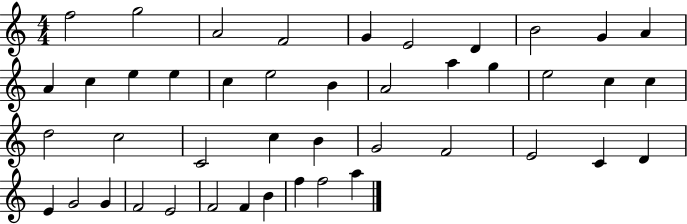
F5/h G5/h A4/h F4/h G4/q E4/h D4/q B4/h G4/q A4/q A4/q C5/q E5/q E5/q C5/q E5/h B4/q A4/h A5/q G5/q E5/h C5/q C5/q D5/h C5/h C4/h C5/q B4/q G4/h F4/h E4/h C4/q D4/q E4/q G4/h G4/q F4/h E4/h F4/h F4/q B4/q F5/q F5/h A5/q